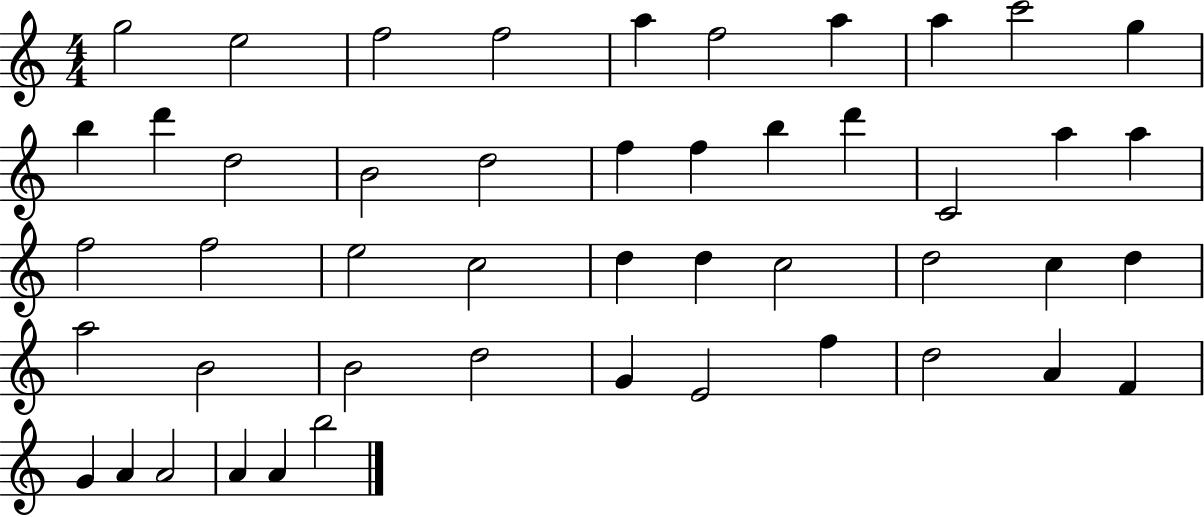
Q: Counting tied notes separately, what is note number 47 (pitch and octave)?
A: A4